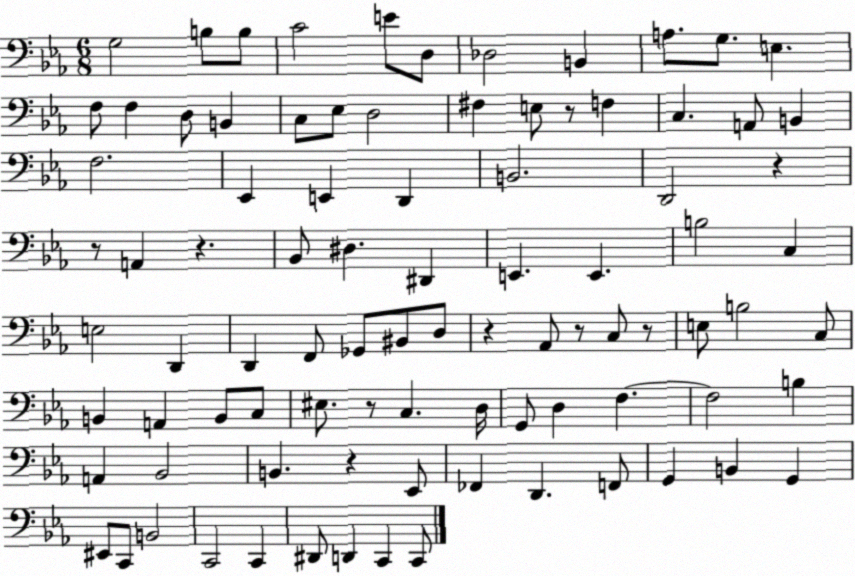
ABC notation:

X:1
T:
M:6/8
L:1/8
K:Eb clef=bass
G,4 =B, =B, | C4 =E D, | _D,4 =B,,2 | =A,3/2 G,3/2 =E,3 |
F, F,2 D, =B,,2 | C, E, D,4 | ^F,2 =E, z =F,2 | C,3 =A,, =B,,2 |
F,6 | E,,2 =E,,2 D,,2 | =B,,6 | D,,4 z2 |
z =A,,2 z3 | B,, ^D,3 ^D,,2 | =E,,3 =E,,3 | =B,4 C,2 |
=E,4 D,,2 | D,,2 F,, _G,, ^B,, D, | z2 A,, z C, z | =E, =B,4 C, |
=B,,2 =A,,2 =B,, C, | ^E,3/2 z C,3 D,/2 | G,, D,2 F,3- | F,4 =B,2 |
=A,,2 B,,4 | =B,,3 z2 E,, | _F,,2 D,,3 =F,, | G,,2 =B,,2 G,,2 |
^E,, C,, =B,,4 | C,,4 C,,2 | ^D,, =D,,2 C,,2 C,, |]